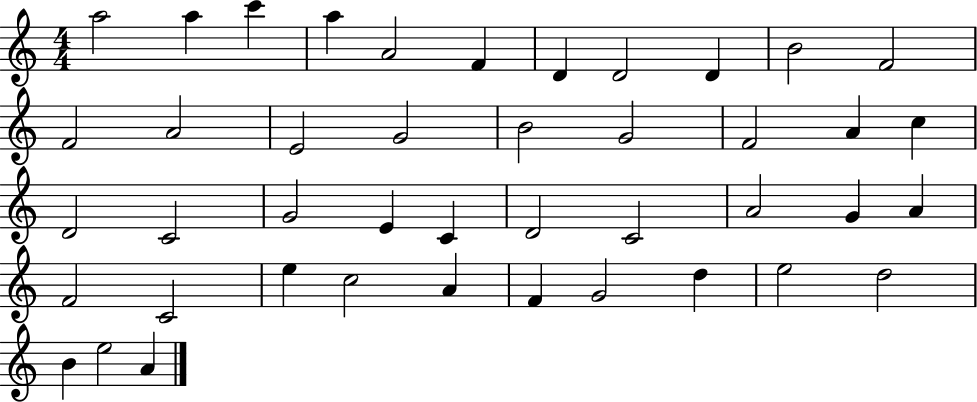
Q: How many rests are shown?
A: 0